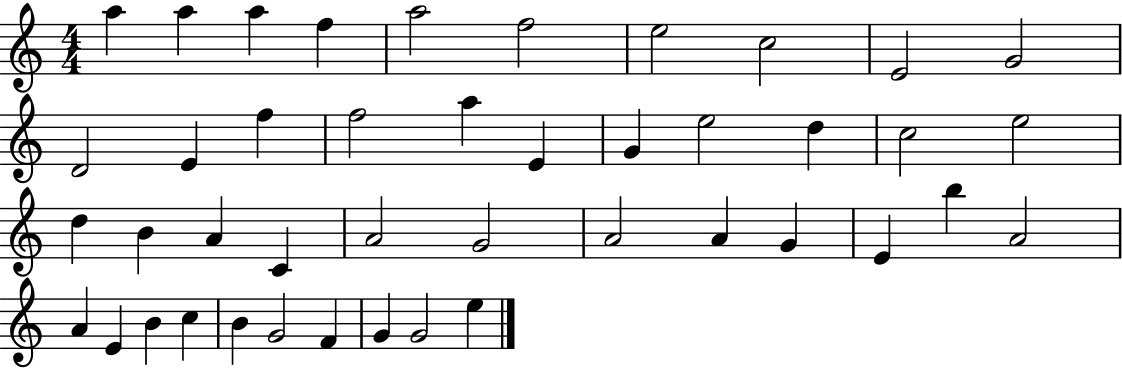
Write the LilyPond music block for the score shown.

{
  \clef treble
  \numericTimeSignature
  \time 4/4
  \key c \major
  a''4 a''4 a''4 f''4 | a''2 f''2 | e''2 c''2 | e'2 g'2 | \break d'2 e'4 f''4 | f''2 a''4 e'4 | g'4 e''2 d''4 | c''2 e''2 | \break d''4 b'4 a'4 c'4 | a'2 g'2 | a'2 a'4 g'4 | e'4 b''4 a'2 | \break a'4 e'4 b'4 c''4 | b'4 g'2 f'4 | g'4 g'2 e''4 | \bar "|."
}